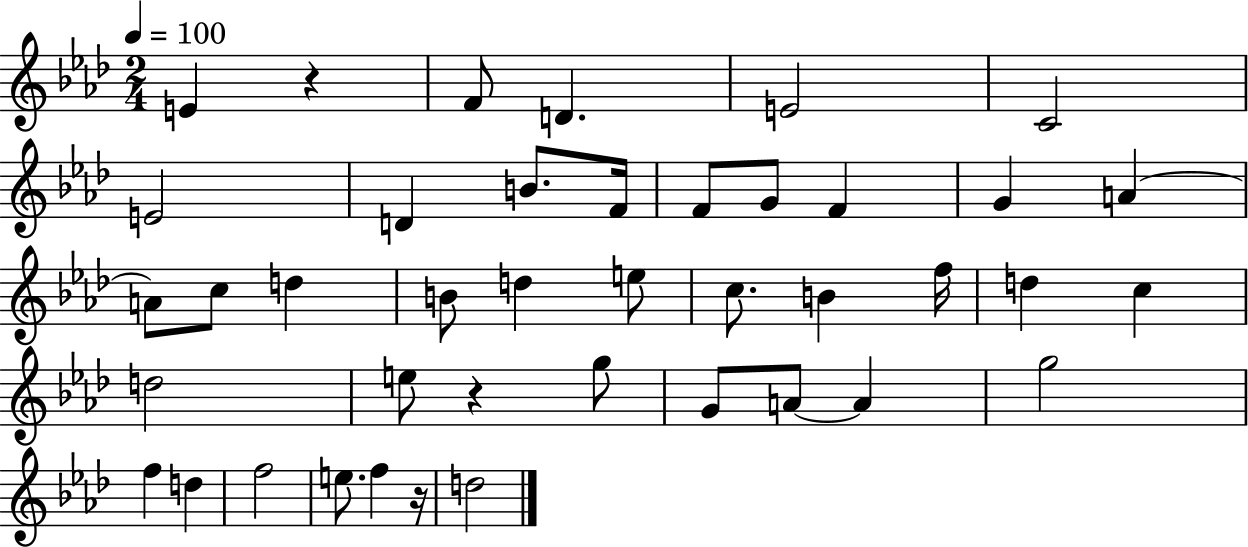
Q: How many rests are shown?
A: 3